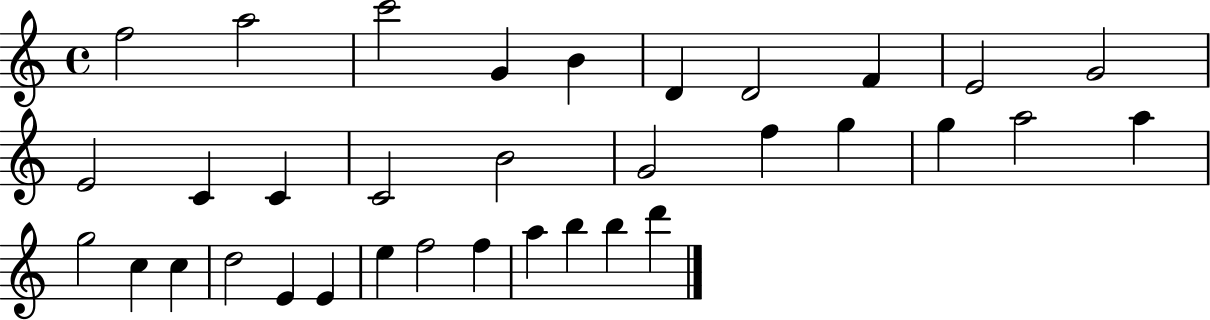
{
  \clef treble
  \time 4/4
  \defaultTimeSignature
  \key c \major
  f''2 a''2 | c'''2 g'4 b'4 | d'4 d'2 f'4 | e'2 g'2 | \break e'2 c'4 c'4 | c'2 b'2 | g'2 f''4 g''4 | g''4 a''2 a''4 | \break g''2 c''4 c''4 | d''2 e'4 e'4 | e''4 f''2 f''4 | a''4 b''4 b''4 d'''4 | \break \bar "|."
}